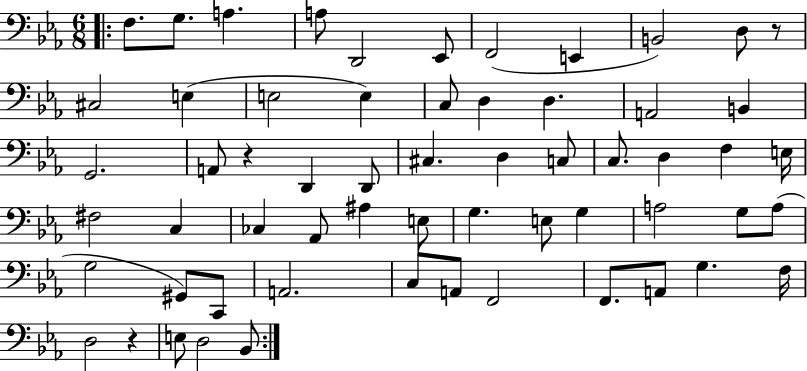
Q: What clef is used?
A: bass